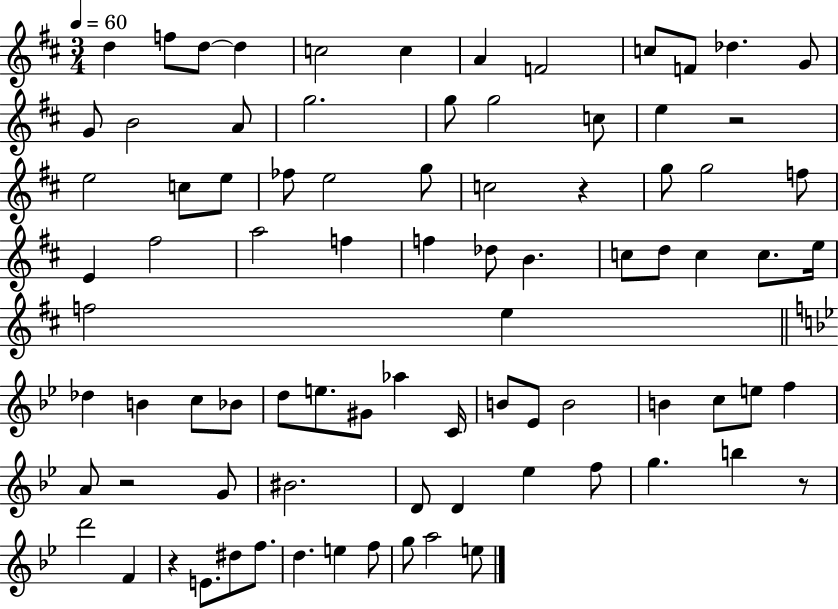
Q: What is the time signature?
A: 3/4